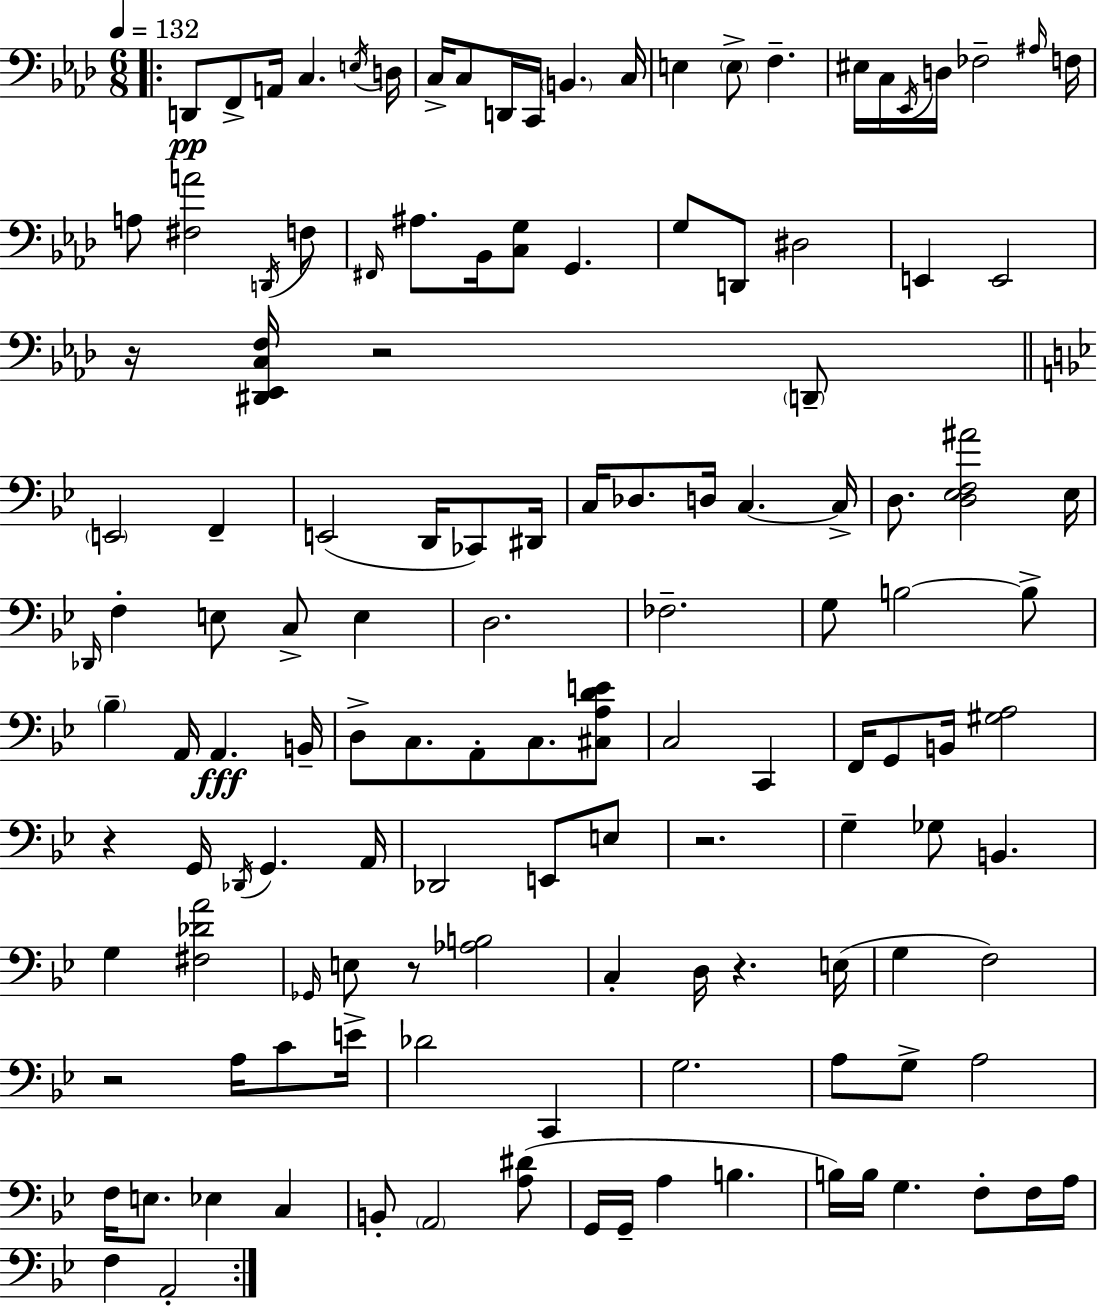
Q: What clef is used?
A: bass